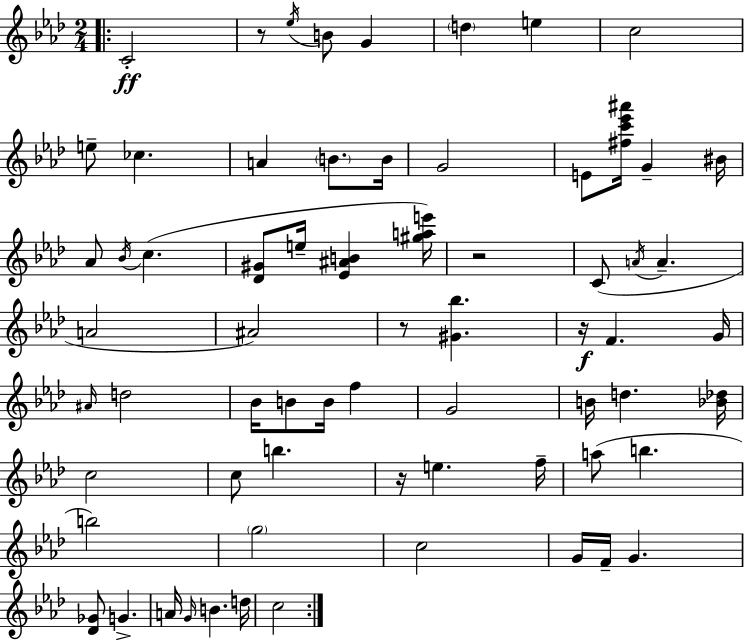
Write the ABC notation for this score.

X:1
T:
M:2/4
L:1/8
K:Fm
|: !ff!.C4 | z {/e/2} =B G2 | =d2 =e2 | c4 |
!tenuto!=e _c3 | =A2 =B3/2 =B/2 | G4 | =E [^fc'_e'^a']/2 !tenuto!G2 ^B/2 |
A {/B/2} (c3 | [D^G] !tenuto!=e/2 [_E^A=B]2 [^g=a=e']/2) | z4 | (C {/=A/2} !tenuto!=A3 |
=A4 | ^A4) | z [^Gb]3 | !f!z/2 F3 G/2 |
{^A/2} =d4 | B/2 =B =B/2 f2 | G4 | =B/2 =d3 [_B_d]/2 |
c4 | c =b3 | z/2 =e3 !tenuto!f/2 | (=a =b3 |
=b4) | g4 | c4 | G/2 !tenuto!F/2 G3 |
[D_G] !accent!=G3 | =A/2 {G/2} =B3 =d/2 | c4 :|